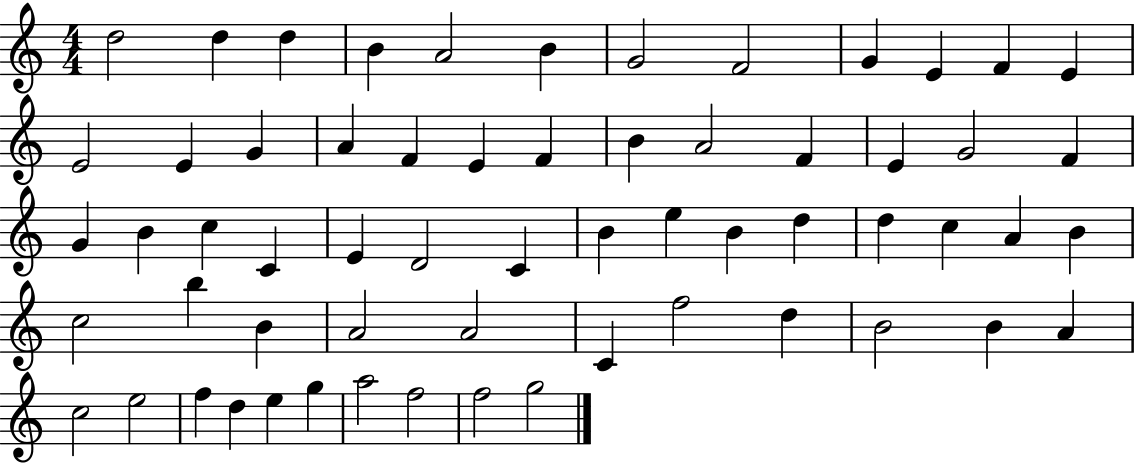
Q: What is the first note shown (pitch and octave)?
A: D5